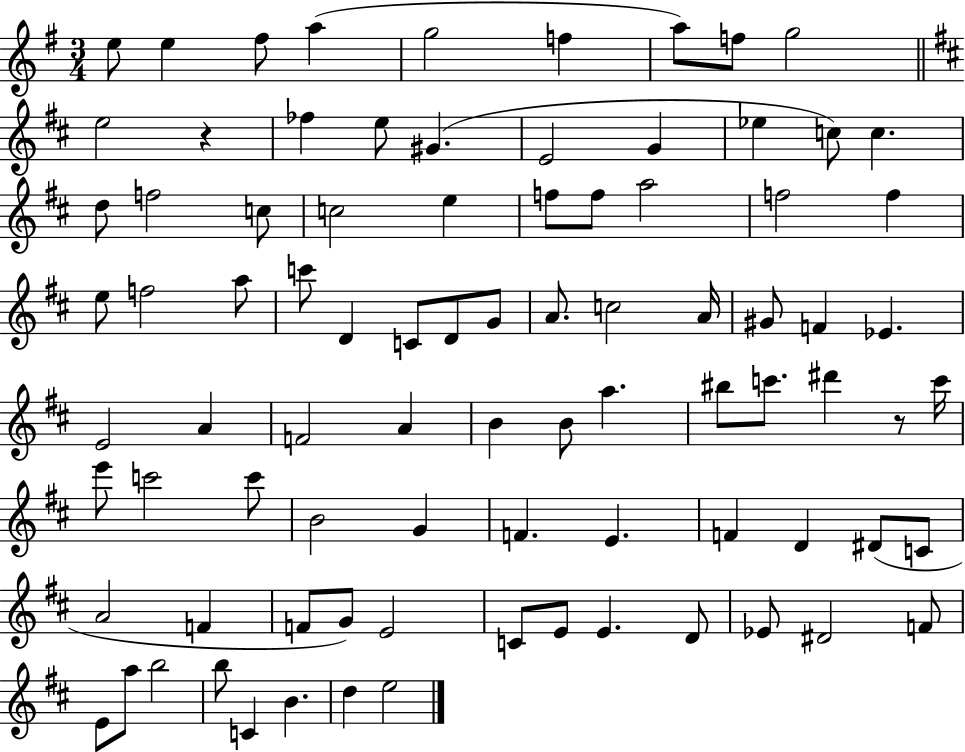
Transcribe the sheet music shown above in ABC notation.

X:1
T:
M:3/4
L:1/8
K:G
e e2 f (a2 | g4 =f2 | a) =f g4 ||
K:D
e4 z2 | _f2 e (^G3 | E4 G2 | _e2 =c) =c3 |
d =f4 =c | =c4 e2 | =f =f a4 | =f4 =f2 |
e =f4 a | =c' D2 =C D G | A3/2 =c4 A/2 | ^G =F2 _E3 |
E4 A2 | =F4 A2 | B2 B a3 | ^b =c'3/2 ^d'2 z =c'/2 |
e' =c'4 =c' | B4 G2 | =F3 E3 | =F2 D2 (^D =C |
A4 =F2 | =F G) E4 | =C E E3 D | _E ^D4 =F |
E a b4 | b =C2 B3 | d2 e4 |]